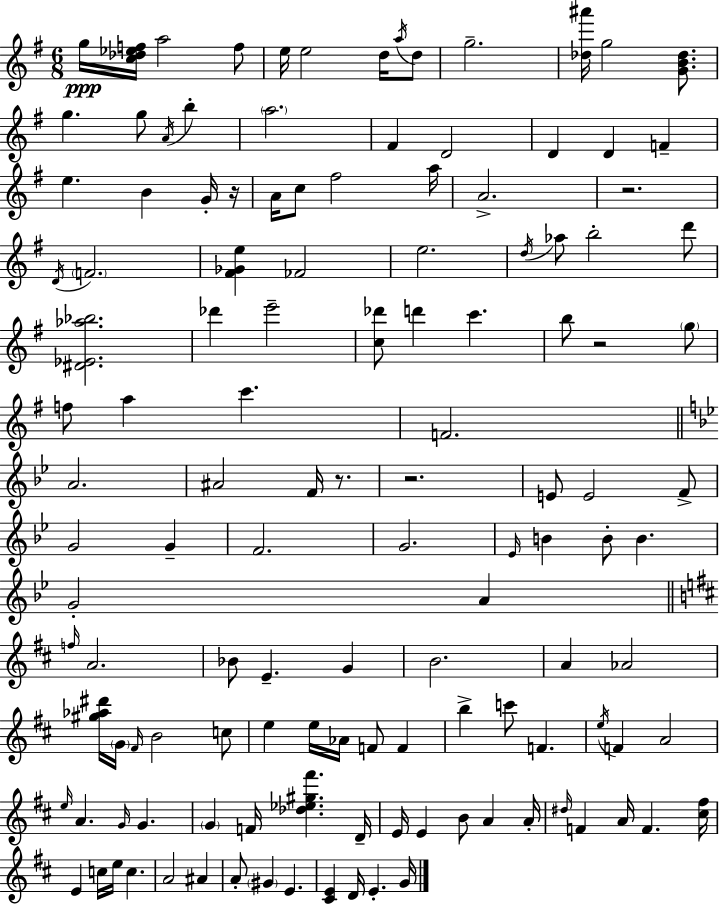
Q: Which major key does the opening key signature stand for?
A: G major